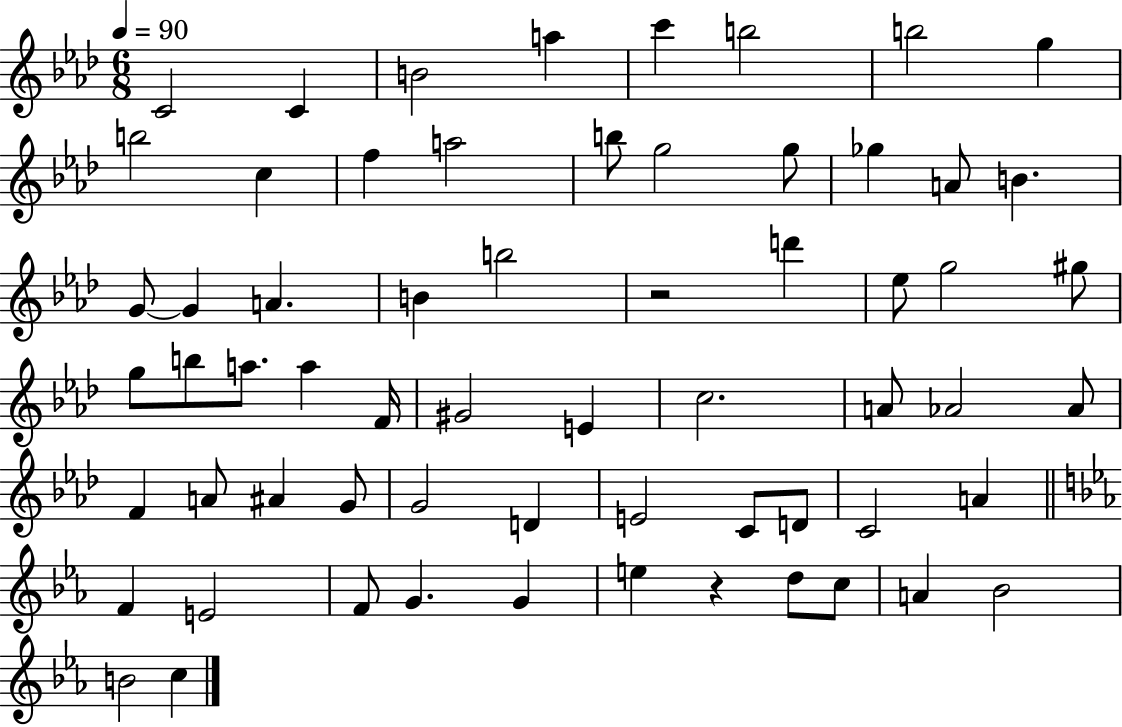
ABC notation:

X:1
T:
M:6/8
L:1/8
Q:1/4=90
K:Ab
C4 C2 | =B4 =a2 | c'2 =b4 | =b4 g2 |
=b4 c2 | f2 =a4 | =b g4 g | _g2 =A =B3 |
G- G2 =A3 | =B2 =b4 | z4 =d'2 | e g4 ^g |
g =b =a3/2 =a2 F/2 | ^G4 =E2 | c6 | =A _A4 _A |
F2 =A ^A2 G | G4 =D2 | =E4 C =D | C4 =A2 ||
K:Cm
F2 =E4 | F G3 G2 | =e2 z2 d c | =A2 B4 |
=B4 c2 |]